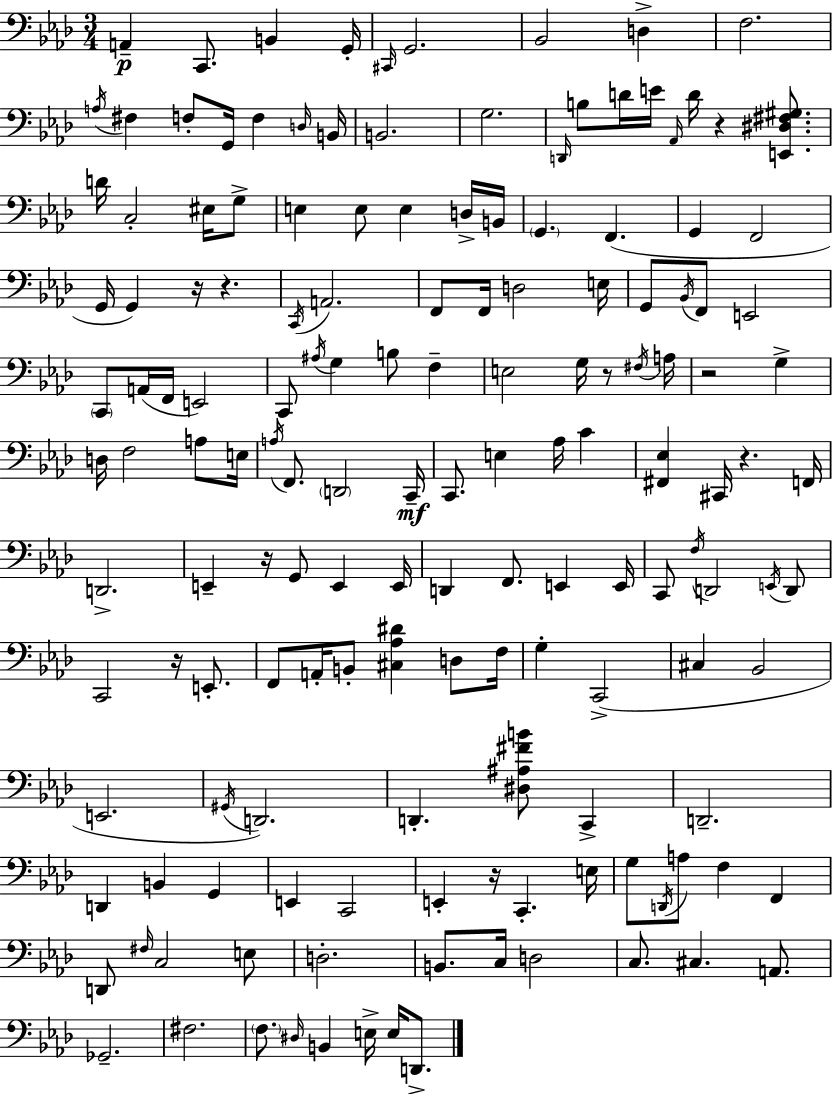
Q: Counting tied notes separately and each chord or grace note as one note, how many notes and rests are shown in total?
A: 153